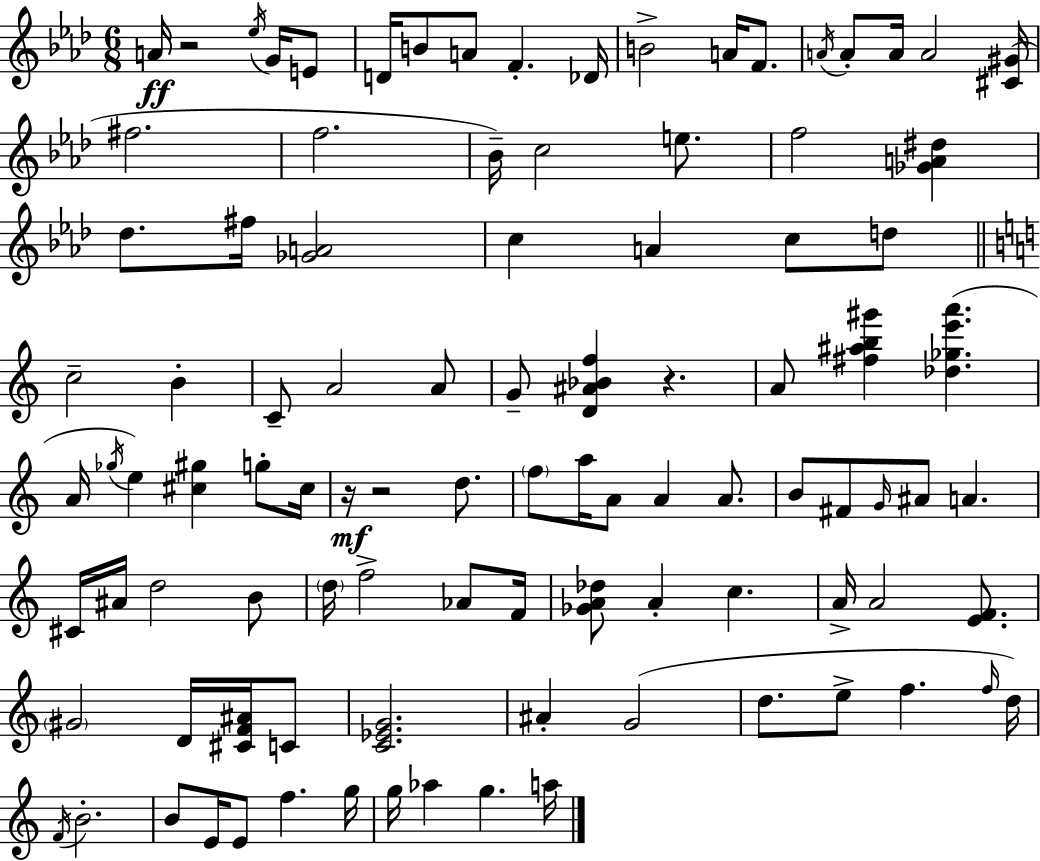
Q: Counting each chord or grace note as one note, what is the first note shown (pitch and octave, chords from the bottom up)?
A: A4